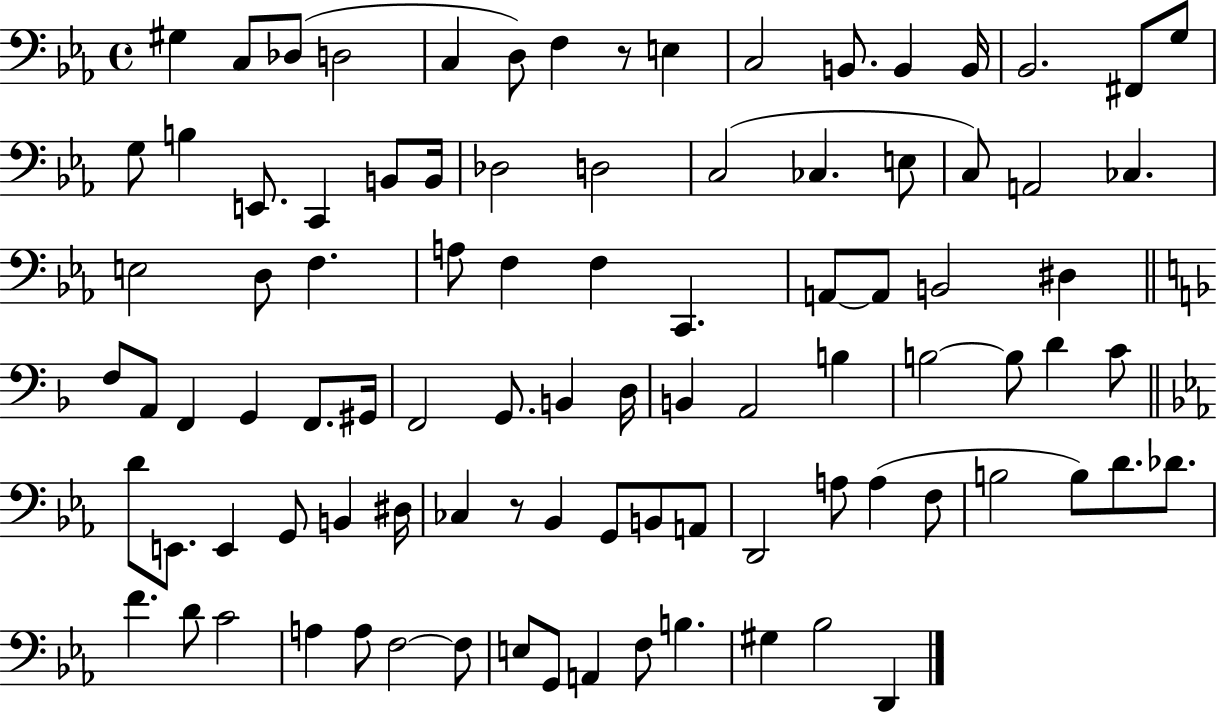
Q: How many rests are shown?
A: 2